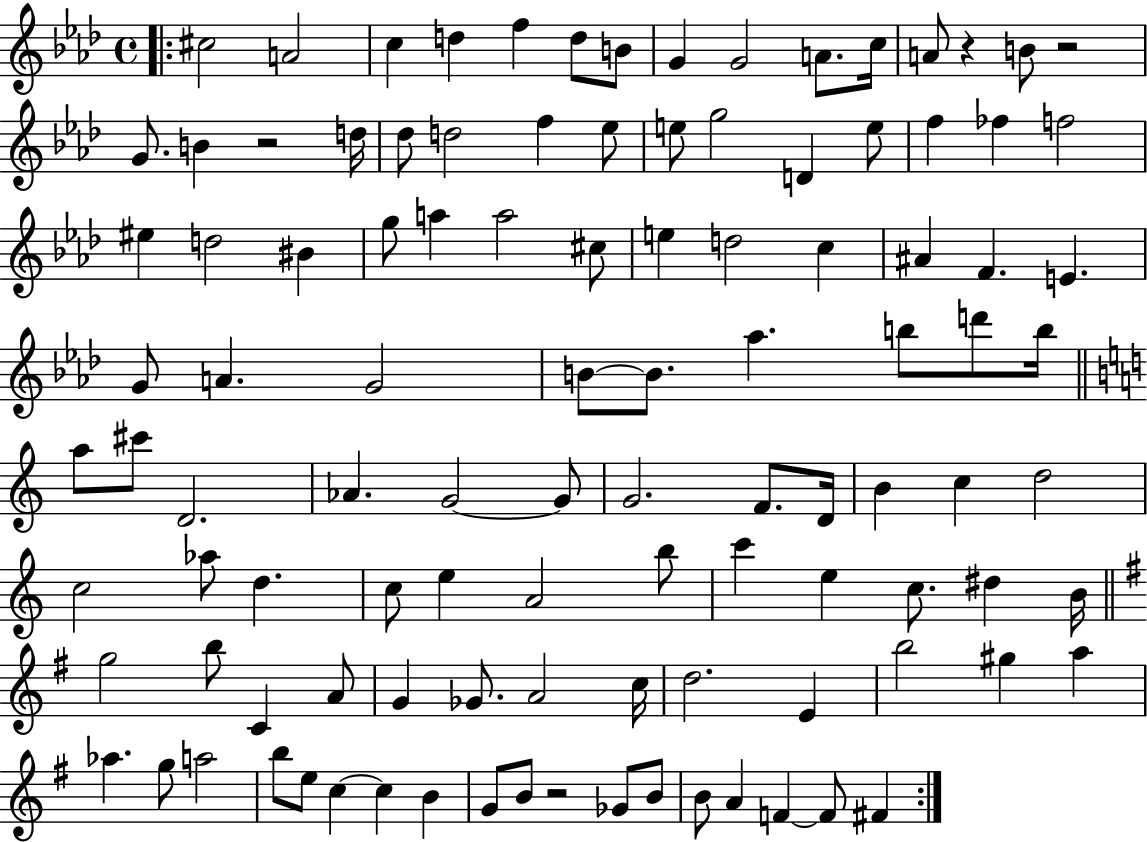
{
  \clef treble
  \time 4/4
  \defaultTimeSignature
  \key aes \major
  \repeat volta 2 { \bar ".|:" cis''2 a'2 | c''4 d''4 f''4 d''8 b'8 | g'4 g'2 a'8. c''16 | a'8 r4 b'8 r2 | \break g'8. b'4 r2 d''16 | des''8 d''2 f''4 ees''8 | e''8 g''2 d'4 e''8 | f''4 fes''4 f''2 | \break eis''4 d''2 bis'4 | g''8 a''4 a''2 cis''8 | e''4 d''2 c''4 | ais'4 f'4. e'4. | \break g'8 a'4. g'2 | b'8~ b'8. aes''4. b''8 d'''8 b''16 | \bar "||" \break \key c \major a''8 cis'''8 d'2. | aes'4. g'2~ g'8 | g'2. f'8. d'16 | b'4 c''4 d''2 | \break c''2 aes''8 d''4. | c''8 e''4 a'2 b''8 | c'''4 e''4 c''8. dis''4 b'16 | \bar "||" \break \key g \major g''2 b''8 c'4 a'8 | g'4 ges'8. a'2 c''16 | d''2. e'4 | b''2 gis''4 a''4 | \break aes''4. g''8 a''2 | b''8 e''8 c''4~ c''4 b'4 | g'8 b'8 r2 ges'8 b'8 | b'8 a'4 f'4~ f'8 fis'4 | \break }
}